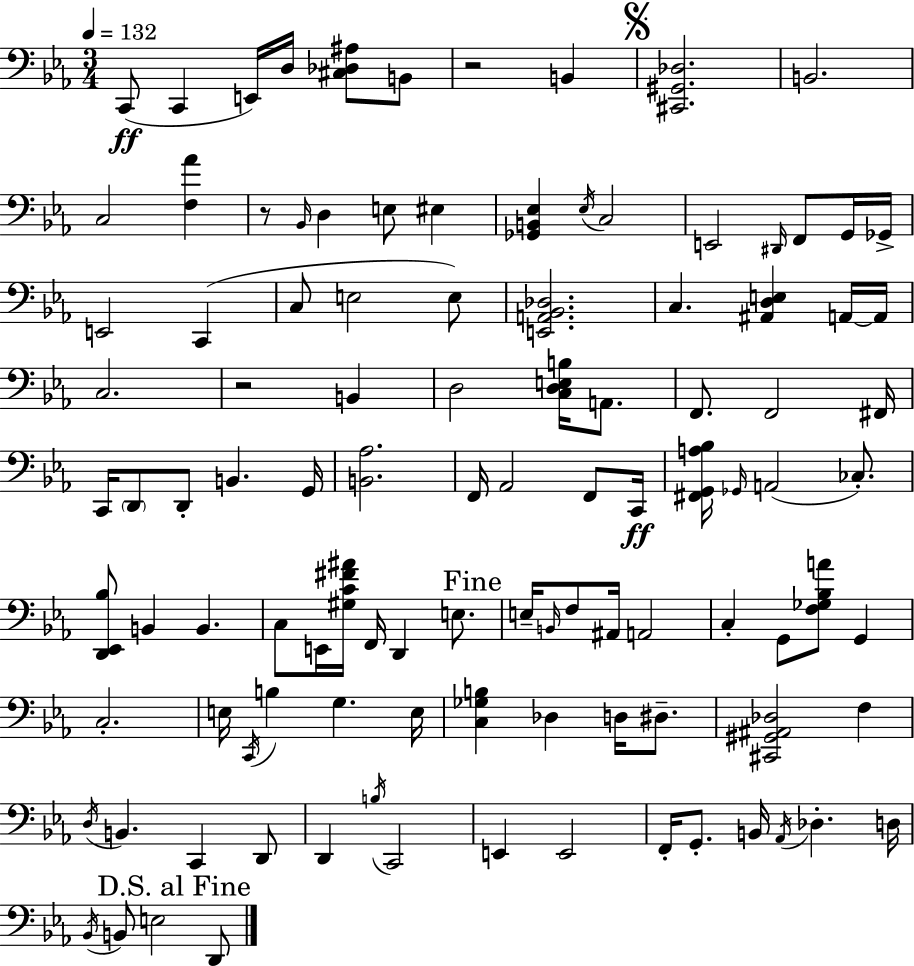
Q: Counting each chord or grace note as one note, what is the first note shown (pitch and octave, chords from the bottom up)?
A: C2